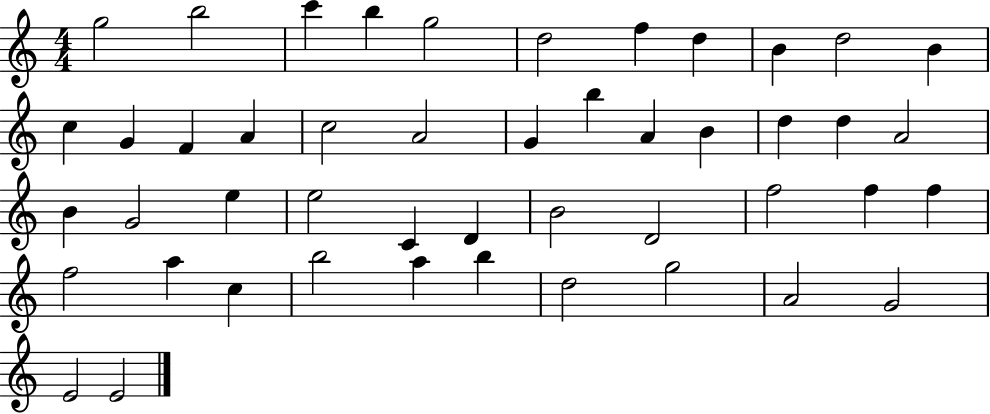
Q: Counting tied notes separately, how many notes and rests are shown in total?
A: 47